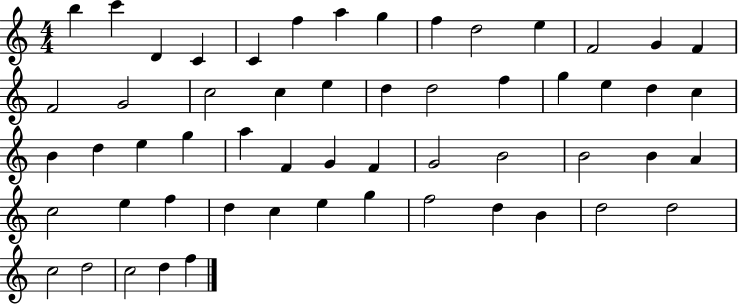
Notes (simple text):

B5/q C6/q D4/q C4/q C4/q F5/q A5/q G5/q F5/q D5/h E5/q F4/h G4/q F4/q F4/h G4/h C5/h C5/q E5/q D5/q D5/h F5/q G5/q E5/q D5/q C5/q B4/q D5/q E5/q G5/q A5/q F4/q G4/q F4/q G4/h B4/h B4/h B4/q A4/q C5/h E5/q F5/q D5/q C5/q E5/q G5/q F5/h D5/q B4/q D5/h D5/h C5/h D5/h C5/h D5/q F5/q